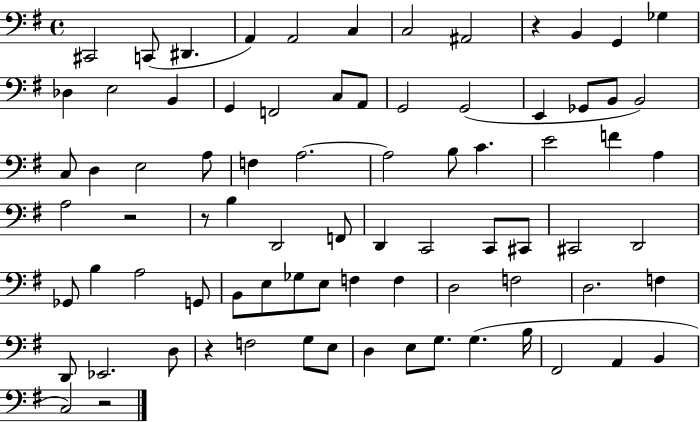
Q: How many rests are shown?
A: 5